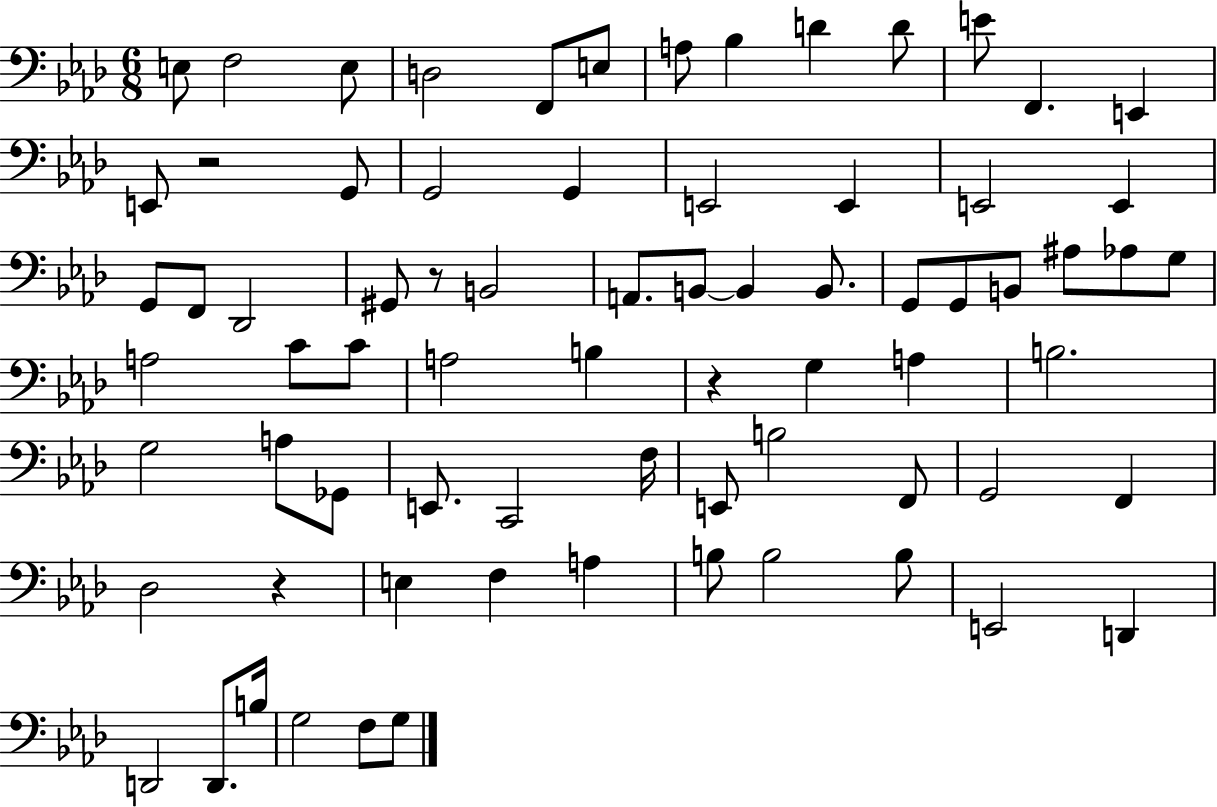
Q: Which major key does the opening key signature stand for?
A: Ab major